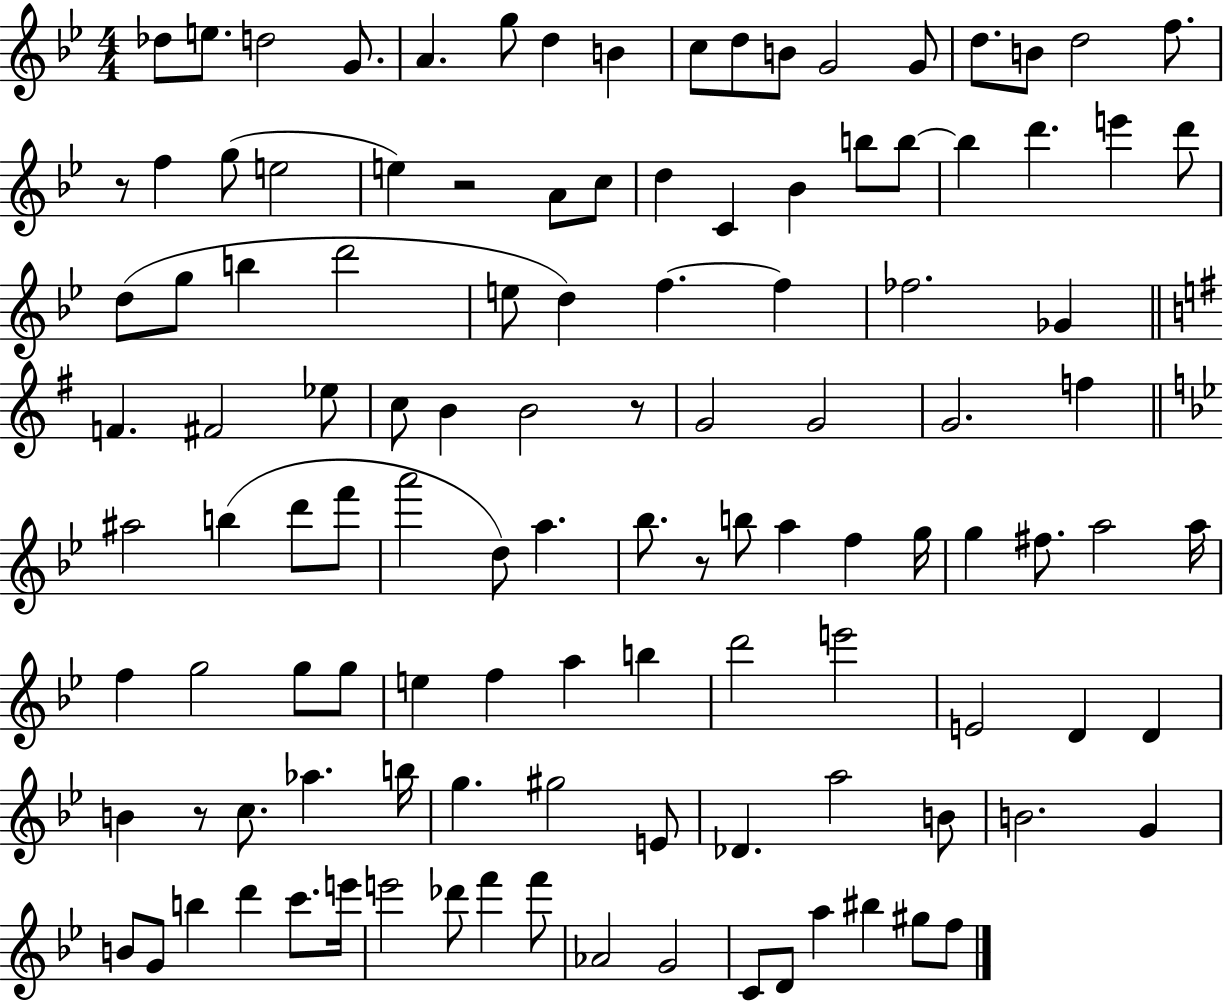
X:1
T:
M:4/4
L:1/8
K:Bb
_d =e3/2 =d4 G3/2 | A3 g d2 =B2 | c d =B G4 G | d3/2 =B d4 f3/2 |
z f2 (g =e4 | =e2) z4 A c | d2 C2 B2 =b =b- | =b2 d'3 =e'2 d' |
(d g =b2 d'4 | =e d2) f3- f2 | _f6 _G2 ||
K:Em
=F3 ^F4 _e | c B2 B4 z | G4 G4 | G6 =f2 ||
K:Bb
^a4 (=b2 d' f' | a'4 d) a3 | b3/2 z =b a2 f2 g/2 | g2 ^f3/2 a4 a/2 |
f2 g4 g g | =e2 f2 a2 =b2 | d'4 =e'4 | =E4 D2 D2 |
=B2 z c3/2 _a3 =b/2 | g3 ^g4 =E | _D3 a4 =B | =B6 G2 |
=B G =b2 d'2 c'3/2 =e'/2 | =e'4 _d' f'2 f' | _A4 G4 | C D a2 ^b2 ^g f |]